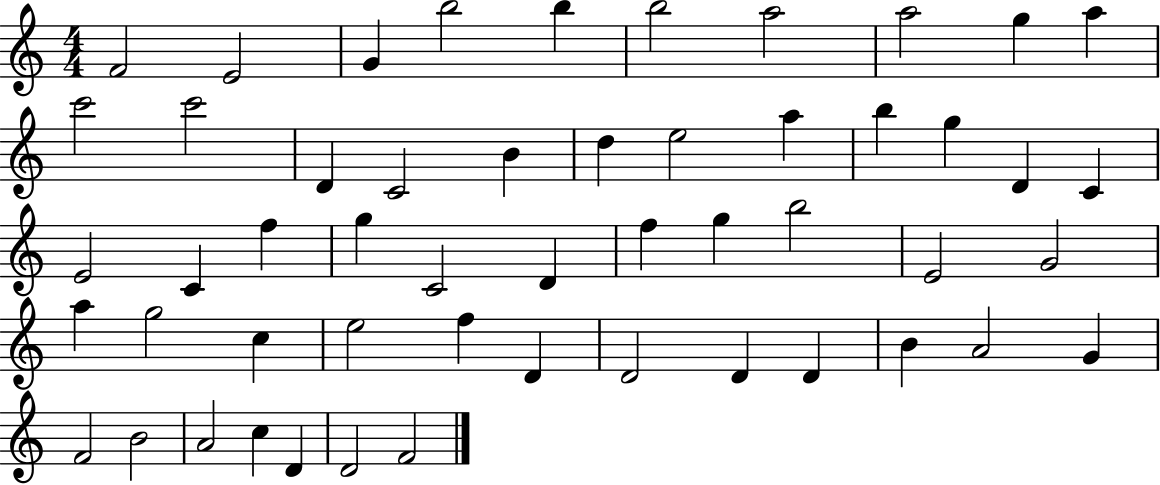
{
  \clef treble
  \numericTimeSignature
  \time 4/4
  \key c \major
  f'2 e'2 | g'4 b''2 b''4 | b''2 a''2 | a''2 g''4 a''4 | \break c'''2 c'''2 | d'4 c'2 b'4 | d''4 e''2 a''4 | b''4 g''4 d'4 c'4 | \break e'2 c'4 f''4 | g''4 c'2 d'4 | f''4 g''4 b''2 | e'2 g'2 | \break a''4 g''2 c''4 | e''2 f''4 d'4 | d'2 d'4 d'4 | b'4 a'2 g'4 | \break f'2 b'2 | a'2 c''4 d'4 | d'2 f'2 | \bar "|."
}